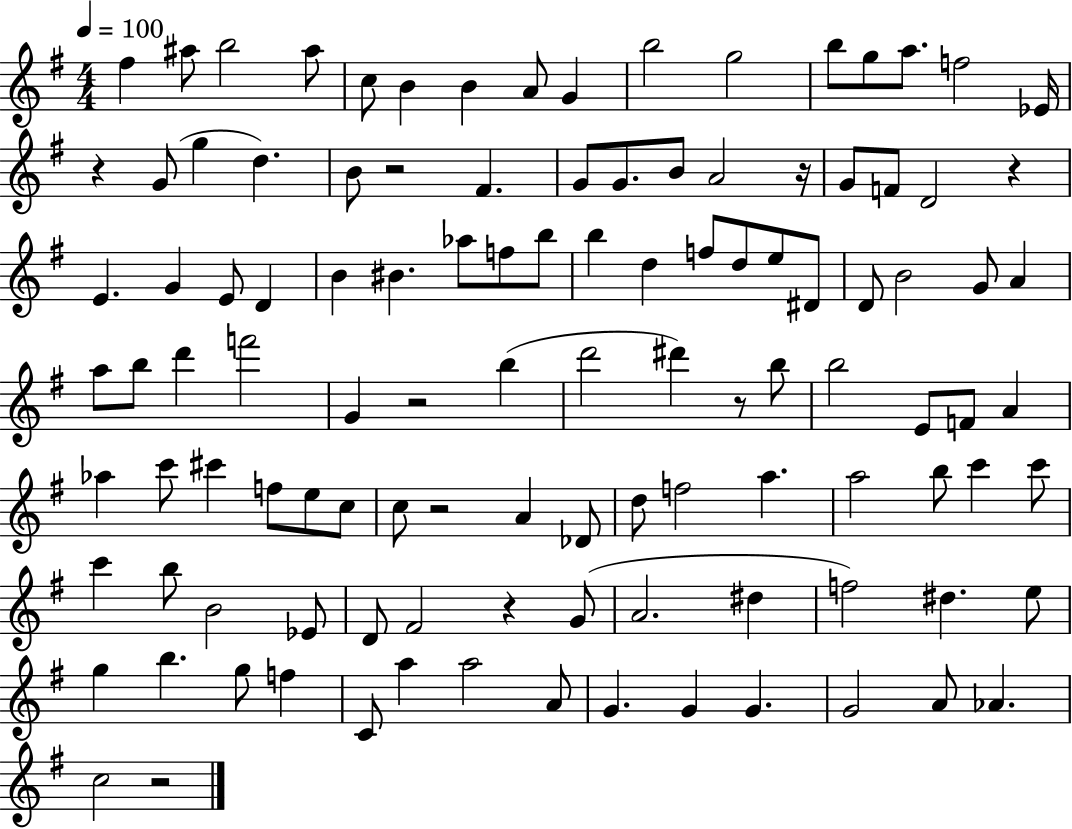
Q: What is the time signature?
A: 4/4